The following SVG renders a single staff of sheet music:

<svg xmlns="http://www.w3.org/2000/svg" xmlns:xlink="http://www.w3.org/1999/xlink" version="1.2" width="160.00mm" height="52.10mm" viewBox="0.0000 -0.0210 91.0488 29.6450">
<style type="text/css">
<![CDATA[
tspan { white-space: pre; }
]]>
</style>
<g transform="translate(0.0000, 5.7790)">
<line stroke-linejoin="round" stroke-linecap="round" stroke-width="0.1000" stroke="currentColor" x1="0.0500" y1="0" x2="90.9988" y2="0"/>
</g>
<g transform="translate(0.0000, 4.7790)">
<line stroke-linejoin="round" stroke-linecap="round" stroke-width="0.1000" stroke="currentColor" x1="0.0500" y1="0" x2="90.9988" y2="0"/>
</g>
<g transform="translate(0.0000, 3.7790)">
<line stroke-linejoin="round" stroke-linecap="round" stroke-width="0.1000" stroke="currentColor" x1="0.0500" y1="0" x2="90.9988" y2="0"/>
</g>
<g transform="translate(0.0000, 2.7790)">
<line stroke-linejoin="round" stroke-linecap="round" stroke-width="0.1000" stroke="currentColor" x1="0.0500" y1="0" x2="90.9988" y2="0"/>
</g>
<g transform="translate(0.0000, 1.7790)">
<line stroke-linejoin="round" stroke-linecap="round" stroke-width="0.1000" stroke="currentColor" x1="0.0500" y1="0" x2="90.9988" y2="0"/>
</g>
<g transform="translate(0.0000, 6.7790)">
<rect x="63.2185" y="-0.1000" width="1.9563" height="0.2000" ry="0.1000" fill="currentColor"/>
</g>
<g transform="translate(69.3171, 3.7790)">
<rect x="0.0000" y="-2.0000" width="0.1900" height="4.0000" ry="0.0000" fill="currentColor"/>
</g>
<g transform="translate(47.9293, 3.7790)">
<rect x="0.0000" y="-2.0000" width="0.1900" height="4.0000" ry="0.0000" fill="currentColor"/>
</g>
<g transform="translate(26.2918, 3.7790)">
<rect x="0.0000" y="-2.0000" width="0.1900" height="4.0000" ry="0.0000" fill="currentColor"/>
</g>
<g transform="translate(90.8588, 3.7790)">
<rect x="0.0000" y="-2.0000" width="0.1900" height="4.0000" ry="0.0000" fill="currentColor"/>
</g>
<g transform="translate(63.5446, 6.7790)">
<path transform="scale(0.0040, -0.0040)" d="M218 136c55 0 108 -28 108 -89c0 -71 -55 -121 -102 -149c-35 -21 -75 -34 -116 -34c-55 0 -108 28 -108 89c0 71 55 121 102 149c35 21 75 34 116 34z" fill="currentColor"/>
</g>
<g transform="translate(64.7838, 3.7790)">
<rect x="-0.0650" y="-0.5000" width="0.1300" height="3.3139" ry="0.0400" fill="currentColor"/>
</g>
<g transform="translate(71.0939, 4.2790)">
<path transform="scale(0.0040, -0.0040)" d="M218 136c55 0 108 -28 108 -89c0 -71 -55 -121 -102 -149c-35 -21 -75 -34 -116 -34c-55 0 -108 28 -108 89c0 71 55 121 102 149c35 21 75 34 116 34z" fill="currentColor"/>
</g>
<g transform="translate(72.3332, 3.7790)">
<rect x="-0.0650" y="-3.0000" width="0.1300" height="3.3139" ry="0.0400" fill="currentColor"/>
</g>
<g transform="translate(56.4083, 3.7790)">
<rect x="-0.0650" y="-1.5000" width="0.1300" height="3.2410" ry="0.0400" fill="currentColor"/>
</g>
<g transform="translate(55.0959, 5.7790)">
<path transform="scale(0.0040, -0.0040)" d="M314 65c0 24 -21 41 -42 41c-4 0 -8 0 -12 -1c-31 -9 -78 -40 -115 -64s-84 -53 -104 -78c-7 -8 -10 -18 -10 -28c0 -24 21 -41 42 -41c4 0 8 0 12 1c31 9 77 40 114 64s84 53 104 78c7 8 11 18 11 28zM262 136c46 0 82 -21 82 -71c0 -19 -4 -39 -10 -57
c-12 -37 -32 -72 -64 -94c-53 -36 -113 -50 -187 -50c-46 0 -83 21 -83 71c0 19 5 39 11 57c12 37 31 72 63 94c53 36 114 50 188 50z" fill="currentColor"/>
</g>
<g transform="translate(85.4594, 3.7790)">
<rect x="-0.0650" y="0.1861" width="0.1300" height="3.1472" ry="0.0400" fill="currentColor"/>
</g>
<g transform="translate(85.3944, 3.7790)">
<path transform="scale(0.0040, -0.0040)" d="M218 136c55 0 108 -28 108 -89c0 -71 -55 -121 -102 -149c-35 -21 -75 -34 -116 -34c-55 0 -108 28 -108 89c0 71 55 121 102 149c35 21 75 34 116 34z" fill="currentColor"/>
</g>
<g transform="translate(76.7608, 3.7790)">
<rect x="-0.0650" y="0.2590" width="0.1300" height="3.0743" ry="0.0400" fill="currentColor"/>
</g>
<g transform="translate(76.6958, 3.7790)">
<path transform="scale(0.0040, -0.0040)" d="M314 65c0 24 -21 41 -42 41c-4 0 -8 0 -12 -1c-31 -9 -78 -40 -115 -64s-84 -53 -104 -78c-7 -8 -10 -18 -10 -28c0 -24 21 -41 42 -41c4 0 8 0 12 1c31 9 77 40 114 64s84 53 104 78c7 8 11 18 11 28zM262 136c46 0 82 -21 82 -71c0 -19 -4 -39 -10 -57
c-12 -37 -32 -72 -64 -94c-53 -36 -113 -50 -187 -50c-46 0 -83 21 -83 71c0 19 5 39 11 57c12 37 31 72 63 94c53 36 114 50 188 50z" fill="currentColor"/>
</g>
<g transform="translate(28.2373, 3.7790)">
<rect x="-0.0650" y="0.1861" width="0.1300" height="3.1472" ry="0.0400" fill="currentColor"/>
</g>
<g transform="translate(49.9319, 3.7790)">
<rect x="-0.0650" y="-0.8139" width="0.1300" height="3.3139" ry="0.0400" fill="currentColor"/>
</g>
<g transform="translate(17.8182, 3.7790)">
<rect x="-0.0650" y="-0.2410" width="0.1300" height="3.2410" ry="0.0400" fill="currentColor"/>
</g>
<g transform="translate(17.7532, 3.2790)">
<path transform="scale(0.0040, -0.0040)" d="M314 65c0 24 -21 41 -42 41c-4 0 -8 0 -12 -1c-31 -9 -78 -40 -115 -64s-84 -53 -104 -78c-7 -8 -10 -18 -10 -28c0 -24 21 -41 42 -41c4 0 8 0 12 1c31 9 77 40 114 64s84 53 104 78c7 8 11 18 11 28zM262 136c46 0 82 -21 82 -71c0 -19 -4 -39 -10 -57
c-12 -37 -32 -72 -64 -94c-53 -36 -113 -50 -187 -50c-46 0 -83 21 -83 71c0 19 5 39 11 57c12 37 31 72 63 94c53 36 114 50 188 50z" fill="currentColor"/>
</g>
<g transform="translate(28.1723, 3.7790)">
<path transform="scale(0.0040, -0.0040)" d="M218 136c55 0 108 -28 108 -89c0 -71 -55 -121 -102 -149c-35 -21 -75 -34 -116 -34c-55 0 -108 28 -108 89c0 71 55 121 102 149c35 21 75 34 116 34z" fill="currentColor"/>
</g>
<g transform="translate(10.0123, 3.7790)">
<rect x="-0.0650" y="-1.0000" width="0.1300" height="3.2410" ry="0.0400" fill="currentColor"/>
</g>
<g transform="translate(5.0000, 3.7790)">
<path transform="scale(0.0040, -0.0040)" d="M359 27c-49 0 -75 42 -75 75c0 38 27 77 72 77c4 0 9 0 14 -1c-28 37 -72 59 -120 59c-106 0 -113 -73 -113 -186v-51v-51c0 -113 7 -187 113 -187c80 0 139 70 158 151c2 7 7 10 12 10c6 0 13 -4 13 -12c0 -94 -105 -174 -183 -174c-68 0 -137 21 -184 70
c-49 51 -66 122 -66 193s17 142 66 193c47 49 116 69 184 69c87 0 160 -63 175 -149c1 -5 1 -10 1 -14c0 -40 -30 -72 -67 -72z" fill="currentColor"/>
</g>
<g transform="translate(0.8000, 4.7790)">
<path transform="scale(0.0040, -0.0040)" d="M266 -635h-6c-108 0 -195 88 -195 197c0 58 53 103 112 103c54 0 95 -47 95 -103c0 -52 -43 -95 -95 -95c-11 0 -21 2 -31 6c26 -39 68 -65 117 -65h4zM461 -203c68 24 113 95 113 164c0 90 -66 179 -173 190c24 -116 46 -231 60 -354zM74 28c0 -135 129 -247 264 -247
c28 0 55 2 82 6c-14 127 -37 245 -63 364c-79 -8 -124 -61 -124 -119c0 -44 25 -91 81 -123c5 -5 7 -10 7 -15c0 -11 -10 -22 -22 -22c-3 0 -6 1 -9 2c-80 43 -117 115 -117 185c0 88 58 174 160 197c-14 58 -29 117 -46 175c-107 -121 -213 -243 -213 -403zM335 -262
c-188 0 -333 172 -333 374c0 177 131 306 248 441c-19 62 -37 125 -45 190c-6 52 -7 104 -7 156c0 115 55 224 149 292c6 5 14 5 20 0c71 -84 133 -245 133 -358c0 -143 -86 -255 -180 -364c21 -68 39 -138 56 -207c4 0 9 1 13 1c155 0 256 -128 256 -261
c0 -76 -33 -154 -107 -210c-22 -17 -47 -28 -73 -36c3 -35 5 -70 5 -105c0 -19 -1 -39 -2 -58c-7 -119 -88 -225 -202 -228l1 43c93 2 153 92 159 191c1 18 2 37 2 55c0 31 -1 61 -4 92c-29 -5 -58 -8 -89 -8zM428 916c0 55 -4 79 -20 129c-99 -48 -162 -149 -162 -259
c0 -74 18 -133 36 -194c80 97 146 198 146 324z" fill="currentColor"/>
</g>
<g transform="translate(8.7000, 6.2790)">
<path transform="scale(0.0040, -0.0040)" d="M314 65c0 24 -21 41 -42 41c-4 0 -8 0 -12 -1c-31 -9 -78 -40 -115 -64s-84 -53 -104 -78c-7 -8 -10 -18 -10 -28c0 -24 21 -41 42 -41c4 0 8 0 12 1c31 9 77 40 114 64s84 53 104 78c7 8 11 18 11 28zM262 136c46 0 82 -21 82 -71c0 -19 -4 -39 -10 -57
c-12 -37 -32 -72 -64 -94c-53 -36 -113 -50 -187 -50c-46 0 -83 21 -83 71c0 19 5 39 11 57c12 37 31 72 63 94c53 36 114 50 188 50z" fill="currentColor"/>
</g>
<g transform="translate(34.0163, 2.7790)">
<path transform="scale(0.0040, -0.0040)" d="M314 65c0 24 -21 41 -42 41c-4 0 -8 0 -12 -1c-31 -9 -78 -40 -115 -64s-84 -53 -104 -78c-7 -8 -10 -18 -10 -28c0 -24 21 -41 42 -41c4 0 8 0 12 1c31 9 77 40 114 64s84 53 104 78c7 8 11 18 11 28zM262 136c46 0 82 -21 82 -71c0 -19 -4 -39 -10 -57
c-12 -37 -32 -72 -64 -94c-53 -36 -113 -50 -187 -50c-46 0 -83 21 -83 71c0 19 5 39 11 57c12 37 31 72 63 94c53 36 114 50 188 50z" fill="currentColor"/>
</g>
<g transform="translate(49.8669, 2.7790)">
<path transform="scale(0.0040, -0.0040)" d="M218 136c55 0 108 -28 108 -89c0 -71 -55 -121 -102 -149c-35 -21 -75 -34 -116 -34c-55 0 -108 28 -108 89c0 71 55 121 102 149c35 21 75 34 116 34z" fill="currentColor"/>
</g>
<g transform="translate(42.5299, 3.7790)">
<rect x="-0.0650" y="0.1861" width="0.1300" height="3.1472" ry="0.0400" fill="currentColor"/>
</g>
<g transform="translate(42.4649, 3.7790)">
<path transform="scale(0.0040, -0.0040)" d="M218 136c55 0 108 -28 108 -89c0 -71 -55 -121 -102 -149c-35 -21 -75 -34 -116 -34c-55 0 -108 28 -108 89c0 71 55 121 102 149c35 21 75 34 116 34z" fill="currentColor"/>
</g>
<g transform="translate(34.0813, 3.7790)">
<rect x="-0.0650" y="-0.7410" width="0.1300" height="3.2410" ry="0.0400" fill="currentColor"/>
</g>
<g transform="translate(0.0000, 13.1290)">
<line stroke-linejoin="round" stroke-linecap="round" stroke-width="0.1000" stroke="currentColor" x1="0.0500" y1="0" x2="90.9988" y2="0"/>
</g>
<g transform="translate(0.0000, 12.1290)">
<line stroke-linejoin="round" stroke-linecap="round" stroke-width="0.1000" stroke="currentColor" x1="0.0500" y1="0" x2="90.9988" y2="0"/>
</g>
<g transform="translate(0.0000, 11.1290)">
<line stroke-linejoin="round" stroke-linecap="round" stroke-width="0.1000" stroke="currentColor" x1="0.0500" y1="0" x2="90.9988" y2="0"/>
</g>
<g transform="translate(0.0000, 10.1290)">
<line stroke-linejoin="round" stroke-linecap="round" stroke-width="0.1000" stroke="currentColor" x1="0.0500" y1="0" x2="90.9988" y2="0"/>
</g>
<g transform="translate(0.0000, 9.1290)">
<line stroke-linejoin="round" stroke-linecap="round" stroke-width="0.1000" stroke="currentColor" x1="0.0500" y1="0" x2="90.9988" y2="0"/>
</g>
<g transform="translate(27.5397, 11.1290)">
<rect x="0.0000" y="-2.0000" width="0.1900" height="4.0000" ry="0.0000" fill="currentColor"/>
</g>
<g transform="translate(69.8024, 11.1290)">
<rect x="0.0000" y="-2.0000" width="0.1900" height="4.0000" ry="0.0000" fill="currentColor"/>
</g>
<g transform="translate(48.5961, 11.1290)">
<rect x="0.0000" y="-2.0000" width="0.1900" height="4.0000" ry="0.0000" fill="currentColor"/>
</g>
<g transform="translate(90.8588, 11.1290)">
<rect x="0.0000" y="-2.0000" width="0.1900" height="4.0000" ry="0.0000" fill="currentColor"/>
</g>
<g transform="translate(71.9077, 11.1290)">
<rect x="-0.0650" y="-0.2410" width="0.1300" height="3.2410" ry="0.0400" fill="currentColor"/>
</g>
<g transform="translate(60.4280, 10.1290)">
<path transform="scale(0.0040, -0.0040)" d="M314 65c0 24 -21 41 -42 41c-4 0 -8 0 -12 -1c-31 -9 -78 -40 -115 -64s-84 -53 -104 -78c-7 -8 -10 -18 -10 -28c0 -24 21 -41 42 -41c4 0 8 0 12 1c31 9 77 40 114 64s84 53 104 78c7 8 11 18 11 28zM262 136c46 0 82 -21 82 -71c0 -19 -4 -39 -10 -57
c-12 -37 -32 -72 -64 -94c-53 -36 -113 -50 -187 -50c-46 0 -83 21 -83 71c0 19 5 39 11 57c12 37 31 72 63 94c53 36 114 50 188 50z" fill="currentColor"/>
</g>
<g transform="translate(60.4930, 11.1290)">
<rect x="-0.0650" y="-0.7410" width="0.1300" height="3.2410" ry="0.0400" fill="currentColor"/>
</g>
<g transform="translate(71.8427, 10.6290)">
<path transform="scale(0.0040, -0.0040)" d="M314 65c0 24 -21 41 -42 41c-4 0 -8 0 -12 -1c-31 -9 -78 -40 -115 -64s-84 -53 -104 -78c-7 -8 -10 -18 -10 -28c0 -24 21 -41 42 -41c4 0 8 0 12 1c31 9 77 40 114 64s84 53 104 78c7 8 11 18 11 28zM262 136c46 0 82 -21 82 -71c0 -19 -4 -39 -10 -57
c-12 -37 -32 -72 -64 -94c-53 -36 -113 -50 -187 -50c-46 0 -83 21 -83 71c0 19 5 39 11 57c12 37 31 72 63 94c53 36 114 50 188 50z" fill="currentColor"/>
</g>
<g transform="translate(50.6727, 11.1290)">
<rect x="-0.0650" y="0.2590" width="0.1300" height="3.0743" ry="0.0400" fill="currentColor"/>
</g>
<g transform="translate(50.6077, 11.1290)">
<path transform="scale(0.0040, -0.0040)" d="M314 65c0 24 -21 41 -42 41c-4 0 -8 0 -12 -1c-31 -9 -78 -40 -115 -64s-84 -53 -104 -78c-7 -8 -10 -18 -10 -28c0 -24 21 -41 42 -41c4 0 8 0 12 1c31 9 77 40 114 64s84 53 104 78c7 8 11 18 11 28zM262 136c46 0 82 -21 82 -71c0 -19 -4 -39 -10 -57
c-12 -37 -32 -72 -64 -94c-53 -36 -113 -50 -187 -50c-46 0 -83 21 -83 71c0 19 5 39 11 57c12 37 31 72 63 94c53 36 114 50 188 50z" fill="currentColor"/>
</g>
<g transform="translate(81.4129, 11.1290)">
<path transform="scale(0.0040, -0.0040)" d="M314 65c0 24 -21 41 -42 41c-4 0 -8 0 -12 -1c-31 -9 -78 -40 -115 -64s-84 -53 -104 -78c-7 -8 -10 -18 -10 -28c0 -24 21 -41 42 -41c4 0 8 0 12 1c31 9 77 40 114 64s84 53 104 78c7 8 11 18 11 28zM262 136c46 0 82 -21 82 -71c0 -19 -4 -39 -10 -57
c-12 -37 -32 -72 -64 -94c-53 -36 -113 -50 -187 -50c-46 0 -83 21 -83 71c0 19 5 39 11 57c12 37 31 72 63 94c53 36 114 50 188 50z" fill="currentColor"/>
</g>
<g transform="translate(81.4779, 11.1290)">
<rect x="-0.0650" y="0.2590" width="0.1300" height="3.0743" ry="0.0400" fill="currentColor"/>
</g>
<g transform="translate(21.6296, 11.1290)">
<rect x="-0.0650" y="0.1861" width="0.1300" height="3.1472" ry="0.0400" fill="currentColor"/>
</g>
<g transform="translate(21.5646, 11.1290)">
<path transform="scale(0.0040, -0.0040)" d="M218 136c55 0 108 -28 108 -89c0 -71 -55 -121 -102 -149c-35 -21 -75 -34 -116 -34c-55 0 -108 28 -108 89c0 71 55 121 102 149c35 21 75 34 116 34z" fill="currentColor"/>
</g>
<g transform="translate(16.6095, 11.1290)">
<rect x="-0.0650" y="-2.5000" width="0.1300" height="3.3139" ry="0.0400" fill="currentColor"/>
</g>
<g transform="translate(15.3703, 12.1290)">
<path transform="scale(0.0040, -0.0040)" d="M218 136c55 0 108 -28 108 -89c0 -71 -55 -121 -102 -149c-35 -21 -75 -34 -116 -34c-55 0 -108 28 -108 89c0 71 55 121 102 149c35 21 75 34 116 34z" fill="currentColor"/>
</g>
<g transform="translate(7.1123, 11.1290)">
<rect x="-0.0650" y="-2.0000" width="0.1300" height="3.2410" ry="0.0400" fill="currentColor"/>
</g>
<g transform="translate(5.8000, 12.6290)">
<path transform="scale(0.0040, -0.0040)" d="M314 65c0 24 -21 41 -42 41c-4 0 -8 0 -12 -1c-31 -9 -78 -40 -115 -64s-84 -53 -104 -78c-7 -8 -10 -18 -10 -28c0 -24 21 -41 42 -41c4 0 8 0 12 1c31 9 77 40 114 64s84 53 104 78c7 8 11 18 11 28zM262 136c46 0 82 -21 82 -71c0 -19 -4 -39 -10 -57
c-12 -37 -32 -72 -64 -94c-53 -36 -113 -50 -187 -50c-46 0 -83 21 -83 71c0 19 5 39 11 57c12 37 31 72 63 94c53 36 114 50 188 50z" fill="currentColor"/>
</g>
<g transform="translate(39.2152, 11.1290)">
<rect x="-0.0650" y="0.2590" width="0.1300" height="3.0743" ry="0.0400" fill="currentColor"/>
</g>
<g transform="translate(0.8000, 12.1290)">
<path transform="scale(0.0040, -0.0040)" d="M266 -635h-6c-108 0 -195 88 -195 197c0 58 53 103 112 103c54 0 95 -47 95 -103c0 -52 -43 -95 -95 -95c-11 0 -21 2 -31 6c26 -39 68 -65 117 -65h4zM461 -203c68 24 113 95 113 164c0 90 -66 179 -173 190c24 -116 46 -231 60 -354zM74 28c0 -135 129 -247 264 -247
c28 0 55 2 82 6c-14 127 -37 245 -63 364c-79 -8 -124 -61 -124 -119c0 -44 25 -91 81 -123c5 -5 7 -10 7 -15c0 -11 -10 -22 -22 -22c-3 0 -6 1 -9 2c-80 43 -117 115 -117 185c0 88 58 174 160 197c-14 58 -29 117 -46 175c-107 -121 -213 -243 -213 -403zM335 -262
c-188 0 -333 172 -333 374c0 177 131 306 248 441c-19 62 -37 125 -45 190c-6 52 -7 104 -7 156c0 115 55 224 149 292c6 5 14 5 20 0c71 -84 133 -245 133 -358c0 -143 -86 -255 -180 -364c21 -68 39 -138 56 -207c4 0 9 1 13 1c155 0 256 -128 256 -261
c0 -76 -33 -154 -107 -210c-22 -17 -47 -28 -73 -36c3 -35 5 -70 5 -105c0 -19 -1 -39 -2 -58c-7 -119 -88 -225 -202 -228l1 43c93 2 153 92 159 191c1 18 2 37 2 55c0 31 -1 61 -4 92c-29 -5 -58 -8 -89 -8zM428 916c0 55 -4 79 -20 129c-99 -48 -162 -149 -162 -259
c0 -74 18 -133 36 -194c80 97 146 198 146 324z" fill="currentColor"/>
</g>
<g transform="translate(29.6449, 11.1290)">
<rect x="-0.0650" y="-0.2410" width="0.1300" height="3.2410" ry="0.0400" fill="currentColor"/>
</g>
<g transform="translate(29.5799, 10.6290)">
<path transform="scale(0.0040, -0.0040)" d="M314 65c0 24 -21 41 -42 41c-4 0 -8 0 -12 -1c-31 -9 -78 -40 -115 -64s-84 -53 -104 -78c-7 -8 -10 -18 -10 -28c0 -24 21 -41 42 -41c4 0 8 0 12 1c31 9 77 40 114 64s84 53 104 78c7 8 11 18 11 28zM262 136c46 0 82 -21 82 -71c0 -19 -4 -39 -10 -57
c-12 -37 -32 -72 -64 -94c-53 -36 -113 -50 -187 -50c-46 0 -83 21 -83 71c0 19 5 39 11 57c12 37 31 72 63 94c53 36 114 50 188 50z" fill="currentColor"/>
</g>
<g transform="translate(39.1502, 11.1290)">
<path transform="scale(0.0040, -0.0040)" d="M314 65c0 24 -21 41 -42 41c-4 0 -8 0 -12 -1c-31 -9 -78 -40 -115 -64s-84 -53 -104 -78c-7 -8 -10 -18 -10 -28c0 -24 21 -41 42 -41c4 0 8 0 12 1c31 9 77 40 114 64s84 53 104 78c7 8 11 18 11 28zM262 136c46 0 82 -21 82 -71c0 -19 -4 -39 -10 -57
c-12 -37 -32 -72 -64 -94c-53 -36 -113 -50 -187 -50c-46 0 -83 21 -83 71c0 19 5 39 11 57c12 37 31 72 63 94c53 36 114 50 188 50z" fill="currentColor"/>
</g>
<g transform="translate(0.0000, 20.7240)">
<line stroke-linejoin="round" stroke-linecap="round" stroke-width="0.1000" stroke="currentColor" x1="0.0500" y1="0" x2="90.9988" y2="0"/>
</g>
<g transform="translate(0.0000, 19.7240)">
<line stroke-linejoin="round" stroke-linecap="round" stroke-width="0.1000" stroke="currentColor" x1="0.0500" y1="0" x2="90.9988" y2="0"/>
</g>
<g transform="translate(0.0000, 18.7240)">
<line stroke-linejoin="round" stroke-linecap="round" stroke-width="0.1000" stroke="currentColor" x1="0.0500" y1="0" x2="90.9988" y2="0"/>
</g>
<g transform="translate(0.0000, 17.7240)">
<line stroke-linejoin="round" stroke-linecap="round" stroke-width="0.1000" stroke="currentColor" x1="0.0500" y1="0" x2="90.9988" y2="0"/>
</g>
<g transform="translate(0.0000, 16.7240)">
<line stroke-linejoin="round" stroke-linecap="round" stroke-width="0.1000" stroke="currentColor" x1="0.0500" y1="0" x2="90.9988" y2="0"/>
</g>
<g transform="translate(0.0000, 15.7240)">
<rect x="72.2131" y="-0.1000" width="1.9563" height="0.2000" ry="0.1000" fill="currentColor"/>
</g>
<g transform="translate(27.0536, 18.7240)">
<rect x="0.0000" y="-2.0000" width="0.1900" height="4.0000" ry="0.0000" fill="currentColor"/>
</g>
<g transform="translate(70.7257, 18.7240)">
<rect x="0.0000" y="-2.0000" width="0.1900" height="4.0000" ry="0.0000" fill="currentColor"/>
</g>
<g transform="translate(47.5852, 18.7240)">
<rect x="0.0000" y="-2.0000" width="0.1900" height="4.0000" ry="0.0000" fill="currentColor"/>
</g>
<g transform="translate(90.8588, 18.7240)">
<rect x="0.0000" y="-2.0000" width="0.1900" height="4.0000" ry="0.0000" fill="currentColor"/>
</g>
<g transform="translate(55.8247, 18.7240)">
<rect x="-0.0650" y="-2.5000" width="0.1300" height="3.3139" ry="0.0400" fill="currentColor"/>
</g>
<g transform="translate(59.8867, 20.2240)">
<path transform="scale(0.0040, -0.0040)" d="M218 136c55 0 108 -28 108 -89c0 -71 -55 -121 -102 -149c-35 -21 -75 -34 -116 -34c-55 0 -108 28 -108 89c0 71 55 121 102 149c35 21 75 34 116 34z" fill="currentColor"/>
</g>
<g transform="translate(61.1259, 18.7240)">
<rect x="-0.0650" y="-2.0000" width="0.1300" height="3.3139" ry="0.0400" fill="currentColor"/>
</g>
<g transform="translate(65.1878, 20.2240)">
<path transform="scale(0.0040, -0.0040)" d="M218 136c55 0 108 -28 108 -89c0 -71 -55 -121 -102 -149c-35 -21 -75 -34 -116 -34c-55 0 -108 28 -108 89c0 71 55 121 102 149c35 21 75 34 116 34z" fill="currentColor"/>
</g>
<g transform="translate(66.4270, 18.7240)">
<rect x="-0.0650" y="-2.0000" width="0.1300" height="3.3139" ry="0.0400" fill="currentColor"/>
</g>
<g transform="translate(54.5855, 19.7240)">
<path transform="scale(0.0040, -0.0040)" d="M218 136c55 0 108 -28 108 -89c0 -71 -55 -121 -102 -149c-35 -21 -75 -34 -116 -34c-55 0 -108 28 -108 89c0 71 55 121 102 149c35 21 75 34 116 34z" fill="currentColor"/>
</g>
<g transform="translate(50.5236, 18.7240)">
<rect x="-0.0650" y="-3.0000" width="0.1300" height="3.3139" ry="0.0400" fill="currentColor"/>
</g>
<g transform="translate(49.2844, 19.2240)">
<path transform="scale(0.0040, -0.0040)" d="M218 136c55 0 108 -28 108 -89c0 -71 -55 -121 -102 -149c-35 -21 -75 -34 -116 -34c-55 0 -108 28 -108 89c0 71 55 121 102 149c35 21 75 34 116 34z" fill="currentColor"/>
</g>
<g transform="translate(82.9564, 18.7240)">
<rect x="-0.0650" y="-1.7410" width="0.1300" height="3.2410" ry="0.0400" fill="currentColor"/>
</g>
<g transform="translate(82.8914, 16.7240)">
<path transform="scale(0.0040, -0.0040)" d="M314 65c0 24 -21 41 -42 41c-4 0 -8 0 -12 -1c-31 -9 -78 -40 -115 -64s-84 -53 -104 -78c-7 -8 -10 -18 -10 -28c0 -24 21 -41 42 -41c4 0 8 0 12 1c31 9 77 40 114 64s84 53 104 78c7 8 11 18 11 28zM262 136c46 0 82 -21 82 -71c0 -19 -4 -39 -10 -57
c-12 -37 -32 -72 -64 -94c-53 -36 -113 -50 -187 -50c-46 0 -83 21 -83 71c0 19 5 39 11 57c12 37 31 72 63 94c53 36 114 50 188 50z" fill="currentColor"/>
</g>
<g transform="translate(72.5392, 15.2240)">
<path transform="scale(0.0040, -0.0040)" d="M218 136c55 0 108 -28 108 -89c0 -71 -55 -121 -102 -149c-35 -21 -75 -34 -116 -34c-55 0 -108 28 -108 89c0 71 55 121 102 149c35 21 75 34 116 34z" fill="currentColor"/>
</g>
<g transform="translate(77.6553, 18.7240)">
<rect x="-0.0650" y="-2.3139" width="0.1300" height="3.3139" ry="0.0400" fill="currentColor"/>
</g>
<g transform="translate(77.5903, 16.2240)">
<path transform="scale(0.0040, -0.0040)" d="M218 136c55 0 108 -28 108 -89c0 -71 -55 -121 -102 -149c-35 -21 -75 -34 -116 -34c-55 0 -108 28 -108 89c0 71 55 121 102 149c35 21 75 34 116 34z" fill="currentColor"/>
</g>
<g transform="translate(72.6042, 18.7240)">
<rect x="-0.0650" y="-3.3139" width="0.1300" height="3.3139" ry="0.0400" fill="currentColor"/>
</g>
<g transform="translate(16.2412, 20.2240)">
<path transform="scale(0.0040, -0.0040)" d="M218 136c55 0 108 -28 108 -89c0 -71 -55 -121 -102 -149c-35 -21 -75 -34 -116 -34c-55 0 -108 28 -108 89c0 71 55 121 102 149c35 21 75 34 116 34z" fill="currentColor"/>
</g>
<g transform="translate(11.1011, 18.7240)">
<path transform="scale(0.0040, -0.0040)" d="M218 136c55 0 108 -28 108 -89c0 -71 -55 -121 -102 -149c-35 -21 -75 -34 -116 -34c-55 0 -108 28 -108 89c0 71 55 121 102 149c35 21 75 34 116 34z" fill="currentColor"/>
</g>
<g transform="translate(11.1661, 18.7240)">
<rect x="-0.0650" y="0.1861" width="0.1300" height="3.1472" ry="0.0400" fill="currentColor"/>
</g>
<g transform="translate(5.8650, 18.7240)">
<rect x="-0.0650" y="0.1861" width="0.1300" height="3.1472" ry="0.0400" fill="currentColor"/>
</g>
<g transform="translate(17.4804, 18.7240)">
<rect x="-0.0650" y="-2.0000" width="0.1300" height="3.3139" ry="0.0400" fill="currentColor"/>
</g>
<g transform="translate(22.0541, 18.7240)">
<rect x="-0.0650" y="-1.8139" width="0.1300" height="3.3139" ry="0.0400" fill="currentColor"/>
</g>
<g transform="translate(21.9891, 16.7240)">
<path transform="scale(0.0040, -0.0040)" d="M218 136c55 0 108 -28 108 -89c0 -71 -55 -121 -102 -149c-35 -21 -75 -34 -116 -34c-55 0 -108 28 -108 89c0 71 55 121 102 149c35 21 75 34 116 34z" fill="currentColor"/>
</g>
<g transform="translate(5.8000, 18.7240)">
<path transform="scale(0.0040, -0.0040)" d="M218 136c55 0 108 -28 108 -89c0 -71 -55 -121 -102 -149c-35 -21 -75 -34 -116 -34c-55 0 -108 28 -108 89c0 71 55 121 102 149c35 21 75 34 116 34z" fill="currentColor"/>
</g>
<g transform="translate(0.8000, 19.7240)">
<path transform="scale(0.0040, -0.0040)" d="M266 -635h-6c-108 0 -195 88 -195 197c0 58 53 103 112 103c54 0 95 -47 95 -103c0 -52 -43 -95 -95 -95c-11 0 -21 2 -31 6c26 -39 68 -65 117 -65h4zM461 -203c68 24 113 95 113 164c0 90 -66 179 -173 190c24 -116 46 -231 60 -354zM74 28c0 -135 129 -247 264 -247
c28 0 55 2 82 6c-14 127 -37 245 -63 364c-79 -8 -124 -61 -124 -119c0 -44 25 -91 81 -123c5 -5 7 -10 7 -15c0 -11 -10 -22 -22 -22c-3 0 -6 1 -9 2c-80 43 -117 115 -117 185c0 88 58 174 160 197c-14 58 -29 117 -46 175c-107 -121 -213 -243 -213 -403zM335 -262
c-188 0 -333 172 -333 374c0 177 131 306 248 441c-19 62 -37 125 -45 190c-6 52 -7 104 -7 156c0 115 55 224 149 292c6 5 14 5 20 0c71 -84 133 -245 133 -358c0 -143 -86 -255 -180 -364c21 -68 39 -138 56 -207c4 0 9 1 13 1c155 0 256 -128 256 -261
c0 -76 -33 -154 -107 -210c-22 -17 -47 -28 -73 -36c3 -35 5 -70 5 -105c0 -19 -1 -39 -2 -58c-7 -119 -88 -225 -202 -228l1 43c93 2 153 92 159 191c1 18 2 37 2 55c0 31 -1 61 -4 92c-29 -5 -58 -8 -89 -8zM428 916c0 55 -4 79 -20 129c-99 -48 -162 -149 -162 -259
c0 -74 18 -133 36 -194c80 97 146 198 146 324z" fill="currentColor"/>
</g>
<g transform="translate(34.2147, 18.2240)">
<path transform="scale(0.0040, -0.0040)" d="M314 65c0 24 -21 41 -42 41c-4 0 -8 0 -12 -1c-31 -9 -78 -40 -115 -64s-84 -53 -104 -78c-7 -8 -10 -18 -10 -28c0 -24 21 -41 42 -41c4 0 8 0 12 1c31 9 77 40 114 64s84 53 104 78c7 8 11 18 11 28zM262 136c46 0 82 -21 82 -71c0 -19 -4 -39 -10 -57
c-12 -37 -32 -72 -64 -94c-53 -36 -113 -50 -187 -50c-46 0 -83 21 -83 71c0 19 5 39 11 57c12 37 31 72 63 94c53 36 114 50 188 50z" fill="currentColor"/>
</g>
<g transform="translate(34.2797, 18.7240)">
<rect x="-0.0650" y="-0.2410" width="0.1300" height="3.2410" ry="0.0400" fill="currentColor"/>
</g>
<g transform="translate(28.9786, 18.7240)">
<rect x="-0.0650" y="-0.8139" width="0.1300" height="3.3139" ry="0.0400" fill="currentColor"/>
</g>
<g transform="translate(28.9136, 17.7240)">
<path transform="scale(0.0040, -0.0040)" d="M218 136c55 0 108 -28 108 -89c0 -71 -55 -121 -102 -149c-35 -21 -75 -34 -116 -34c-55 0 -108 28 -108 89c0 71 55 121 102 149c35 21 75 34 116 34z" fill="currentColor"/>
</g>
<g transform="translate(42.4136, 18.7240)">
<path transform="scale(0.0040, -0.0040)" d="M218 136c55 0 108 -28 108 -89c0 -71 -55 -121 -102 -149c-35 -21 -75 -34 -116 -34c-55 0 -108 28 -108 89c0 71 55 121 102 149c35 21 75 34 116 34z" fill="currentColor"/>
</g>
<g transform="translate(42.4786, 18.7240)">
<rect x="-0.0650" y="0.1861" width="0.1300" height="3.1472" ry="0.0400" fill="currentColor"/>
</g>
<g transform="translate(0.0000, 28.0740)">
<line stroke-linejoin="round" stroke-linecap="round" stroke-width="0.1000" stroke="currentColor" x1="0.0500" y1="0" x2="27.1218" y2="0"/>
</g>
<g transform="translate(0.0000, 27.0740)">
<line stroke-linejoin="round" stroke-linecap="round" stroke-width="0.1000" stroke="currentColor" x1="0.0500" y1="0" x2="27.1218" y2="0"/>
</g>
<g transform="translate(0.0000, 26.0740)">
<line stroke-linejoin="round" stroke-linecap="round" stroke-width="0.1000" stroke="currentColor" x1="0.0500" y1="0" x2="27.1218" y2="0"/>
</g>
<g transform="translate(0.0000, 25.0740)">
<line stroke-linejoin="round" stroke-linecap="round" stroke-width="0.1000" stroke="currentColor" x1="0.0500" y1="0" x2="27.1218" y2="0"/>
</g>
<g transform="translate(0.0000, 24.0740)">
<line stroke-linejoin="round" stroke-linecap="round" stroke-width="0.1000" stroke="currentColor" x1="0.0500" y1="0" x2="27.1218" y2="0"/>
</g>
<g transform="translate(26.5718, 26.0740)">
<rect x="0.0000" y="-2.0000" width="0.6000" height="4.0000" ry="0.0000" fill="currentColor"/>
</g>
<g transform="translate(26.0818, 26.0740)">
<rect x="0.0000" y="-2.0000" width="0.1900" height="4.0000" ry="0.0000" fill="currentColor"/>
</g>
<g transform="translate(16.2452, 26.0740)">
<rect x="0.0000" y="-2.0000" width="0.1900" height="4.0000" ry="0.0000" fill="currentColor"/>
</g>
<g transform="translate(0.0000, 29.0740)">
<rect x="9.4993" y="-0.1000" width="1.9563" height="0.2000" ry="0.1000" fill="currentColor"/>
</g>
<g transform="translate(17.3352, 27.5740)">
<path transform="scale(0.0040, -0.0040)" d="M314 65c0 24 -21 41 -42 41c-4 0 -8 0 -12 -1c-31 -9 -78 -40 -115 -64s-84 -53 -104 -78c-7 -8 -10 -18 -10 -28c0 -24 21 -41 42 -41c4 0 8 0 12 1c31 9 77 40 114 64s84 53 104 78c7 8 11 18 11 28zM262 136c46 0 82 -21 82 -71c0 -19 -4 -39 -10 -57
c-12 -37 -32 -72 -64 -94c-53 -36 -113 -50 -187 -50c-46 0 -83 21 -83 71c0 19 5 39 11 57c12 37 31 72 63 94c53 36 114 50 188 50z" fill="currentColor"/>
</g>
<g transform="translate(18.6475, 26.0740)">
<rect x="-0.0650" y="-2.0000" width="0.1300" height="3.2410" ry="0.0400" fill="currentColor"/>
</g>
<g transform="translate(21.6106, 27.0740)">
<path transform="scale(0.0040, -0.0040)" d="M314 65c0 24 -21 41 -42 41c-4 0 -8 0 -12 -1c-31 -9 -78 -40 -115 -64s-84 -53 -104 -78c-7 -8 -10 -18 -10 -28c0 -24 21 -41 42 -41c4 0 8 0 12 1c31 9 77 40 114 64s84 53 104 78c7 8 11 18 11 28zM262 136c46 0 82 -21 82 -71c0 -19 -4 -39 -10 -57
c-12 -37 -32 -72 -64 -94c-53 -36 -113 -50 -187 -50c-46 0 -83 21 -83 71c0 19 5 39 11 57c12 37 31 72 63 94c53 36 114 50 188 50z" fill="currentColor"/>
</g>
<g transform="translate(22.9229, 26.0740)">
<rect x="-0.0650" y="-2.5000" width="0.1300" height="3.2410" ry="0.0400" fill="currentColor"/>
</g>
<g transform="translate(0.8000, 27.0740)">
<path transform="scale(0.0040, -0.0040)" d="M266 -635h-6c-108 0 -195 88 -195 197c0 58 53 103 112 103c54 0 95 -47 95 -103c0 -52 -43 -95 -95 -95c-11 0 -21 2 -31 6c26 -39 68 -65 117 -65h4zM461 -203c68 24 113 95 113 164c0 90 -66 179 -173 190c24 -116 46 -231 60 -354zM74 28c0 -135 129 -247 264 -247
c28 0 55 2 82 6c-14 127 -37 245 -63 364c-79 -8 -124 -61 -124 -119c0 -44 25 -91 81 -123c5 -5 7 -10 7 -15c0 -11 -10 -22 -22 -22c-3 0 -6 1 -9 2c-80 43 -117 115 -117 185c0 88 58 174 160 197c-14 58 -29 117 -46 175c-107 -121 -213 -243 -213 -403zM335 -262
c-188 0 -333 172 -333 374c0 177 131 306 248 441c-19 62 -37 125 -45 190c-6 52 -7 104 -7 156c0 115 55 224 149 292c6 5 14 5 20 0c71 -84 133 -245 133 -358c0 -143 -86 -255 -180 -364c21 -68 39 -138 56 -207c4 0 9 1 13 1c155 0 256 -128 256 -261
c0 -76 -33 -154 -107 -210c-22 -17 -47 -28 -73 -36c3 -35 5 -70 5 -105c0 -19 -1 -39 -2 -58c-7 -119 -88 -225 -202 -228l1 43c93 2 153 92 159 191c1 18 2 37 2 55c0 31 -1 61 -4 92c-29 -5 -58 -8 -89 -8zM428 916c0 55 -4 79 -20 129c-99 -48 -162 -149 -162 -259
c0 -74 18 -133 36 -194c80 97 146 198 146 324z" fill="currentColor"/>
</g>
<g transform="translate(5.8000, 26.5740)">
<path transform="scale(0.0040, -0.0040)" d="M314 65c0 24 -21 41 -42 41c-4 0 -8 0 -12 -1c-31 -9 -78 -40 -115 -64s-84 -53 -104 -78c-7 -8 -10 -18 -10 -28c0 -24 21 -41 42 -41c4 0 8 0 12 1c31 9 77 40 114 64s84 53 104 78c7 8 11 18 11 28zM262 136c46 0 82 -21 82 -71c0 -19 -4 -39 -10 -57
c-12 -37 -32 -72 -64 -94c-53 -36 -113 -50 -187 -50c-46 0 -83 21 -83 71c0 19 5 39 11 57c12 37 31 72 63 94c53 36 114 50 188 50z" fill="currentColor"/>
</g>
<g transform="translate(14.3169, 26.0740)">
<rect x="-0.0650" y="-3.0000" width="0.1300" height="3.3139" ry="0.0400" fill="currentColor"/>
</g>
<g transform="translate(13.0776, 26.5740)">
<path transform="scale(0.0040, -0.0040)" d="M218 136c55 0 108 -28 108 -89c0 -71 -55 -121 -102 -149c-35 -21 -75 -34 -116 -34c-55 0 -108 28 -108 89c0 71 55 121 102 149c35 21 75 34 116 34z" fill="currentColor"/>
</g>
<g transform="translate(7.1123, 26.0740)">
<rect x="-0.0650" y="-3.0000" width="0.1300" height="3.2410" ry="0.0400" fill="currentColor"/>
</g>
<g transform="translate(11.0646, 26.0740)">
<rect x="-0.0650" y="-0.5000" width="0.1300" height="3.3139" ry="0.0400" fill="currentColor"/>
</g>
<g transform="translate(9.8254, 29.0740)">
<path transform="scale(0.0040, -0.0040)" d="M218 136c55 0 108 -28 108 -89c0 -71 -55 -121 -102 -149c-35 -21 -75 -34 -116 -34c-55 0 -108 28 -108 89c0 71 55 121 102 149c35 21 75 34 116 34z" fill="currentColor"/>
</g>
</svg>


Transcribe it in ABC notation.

X:1
T:
M:C
L:1/8
K:C
D4 c4 | B2 d4 B2 | d2 E4 C2 | A2 B4 B2 |
F4 G2 B2 | c4 B4 | B4 d4 | c4 B4 |
B2 B2 F2 f2 | d2 c4 B2 | A2 G2 F2 F2 | b2 g2 f4 |
A4 C2 A2 | F4 G4 |]